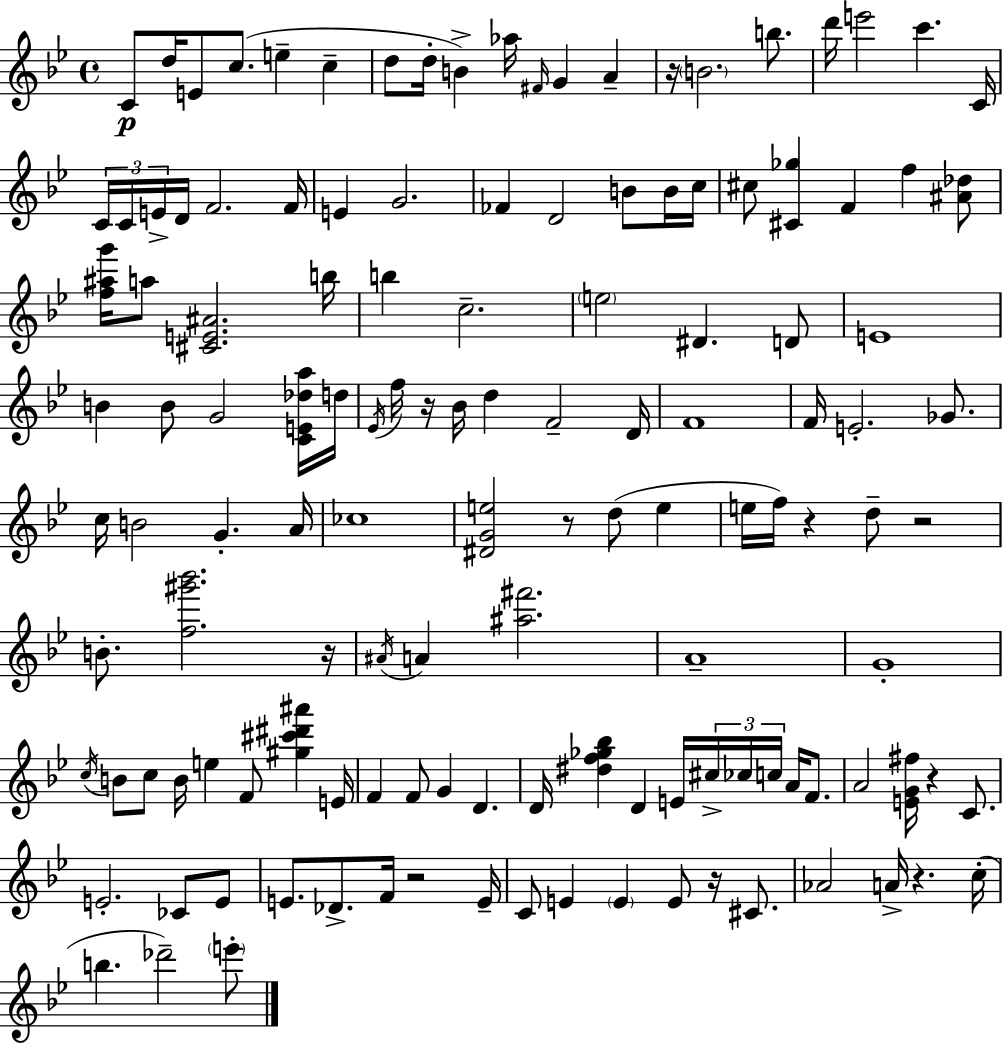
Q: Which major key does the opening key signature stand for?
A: Bb major